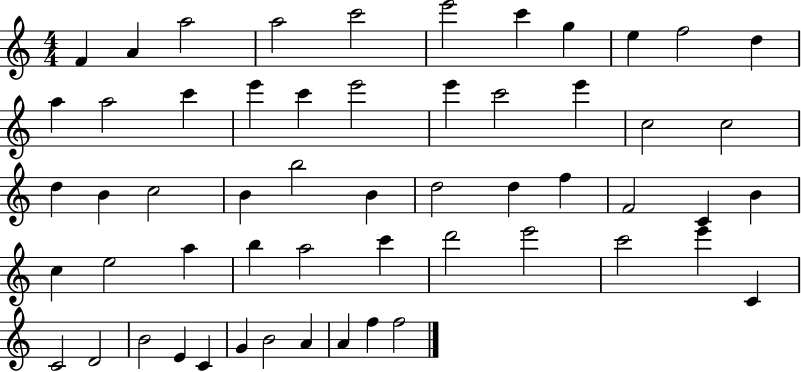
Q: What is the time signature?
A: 4/4